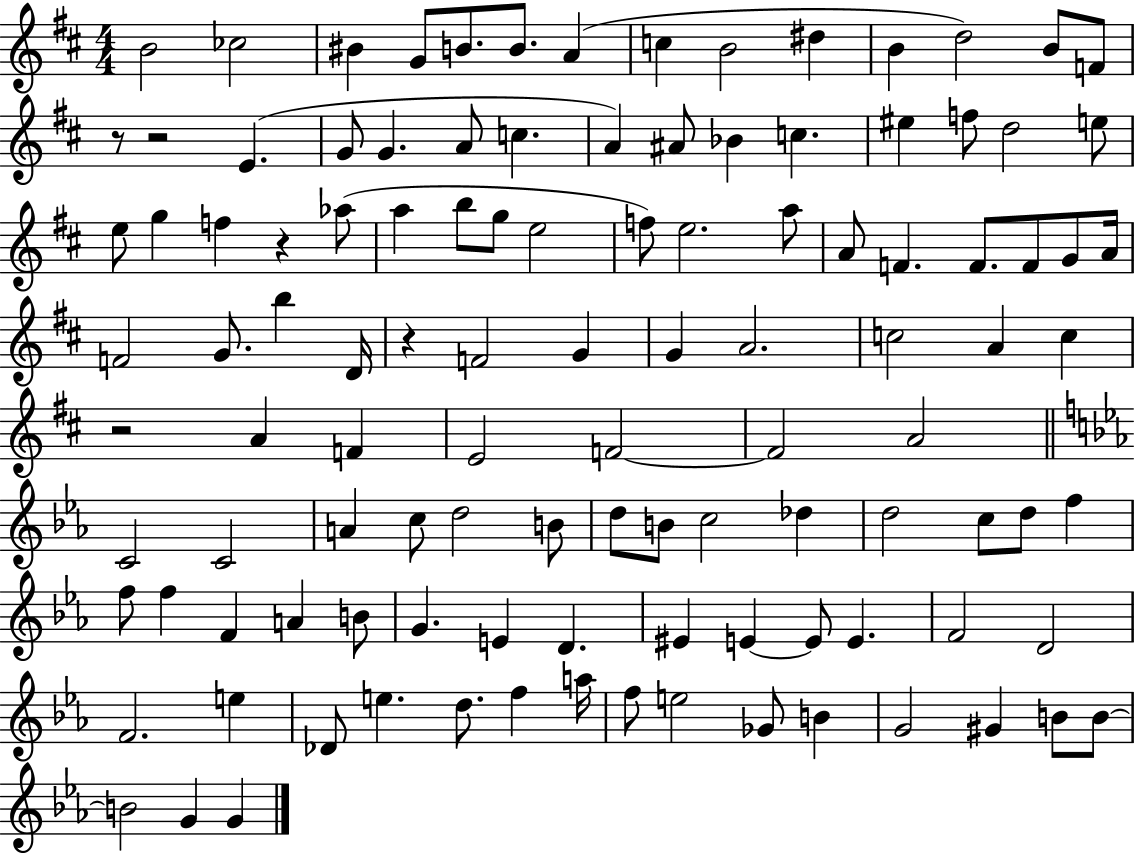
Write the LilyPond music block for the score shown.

{
  \clef treble
  \numericTimeSignature
  \time 4/4
  \key d \major
  b'2 ces''2 | bis'4 g'8 b'8. b'8. a'4( | c''4 b'2 dis''4 | b'4 d''2) b'8 f'8 | \break r8 r2 e'4.( | g'8 g'4. a'8 c''4. | a'4) ais'8 bes'4 c''4. | eis''4 f''8 d''2 e''8 | \break e''8 g''4 f''4 r4 aes''8( | a''4 b''8 g''8 e''2 | f''8) e''2. a''8 | a'8 f'4. f'8. f'8 g'8 a'16 | \break f'2 g'8. b''4 d'16 | r4 f'2 g'4 | g'4 a'2. | c''2 a'4 c''4 | \break r2 a'4 f'4 | e'2 f'2~ | f'2 a'2 | \bar "||" \break \key ees \major c'2 c'2 | a'4 c''8 d''2 b'8 | d''8 b'8 c''2 des''4 | d''2 c''8 d''8 f''4 | \break f''8 f''4 f'4 a'4 b'8 | g'4. e'4 d'4. | eis'4 e'4~ e'8 e'4. | f'2 d'2 | \break f'2. e''4 | des'8 e''4. d''8. f''4 a''16 | f''8 e''2 ges'8 b'4 | g'2 gis'4 b'8 b'8~ | \break b'2 g'4 g'4 | \bar "|."
}